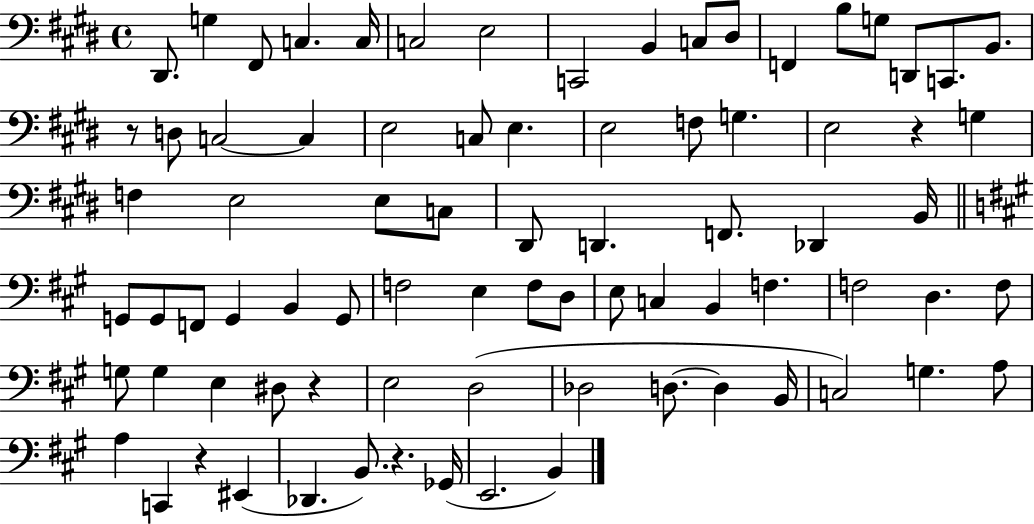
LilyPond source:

{
  \clef bass
  \time 4/4
  \defaultTimeSignature
  \key e \major
  dis,8. g4 fis,8 c4. c16 | c2 e2 | c,2 b,4 c8 dis8 | f,4 b8 g8 d,8 c,8. b,8. | \break r8 d8 c2~ c4 | e2 c8 e4. | e2 f8 g4. | e2 r4 g4 | \break f4 e2 e8 c8 | dis,8 d,4. f,8. des,4 b,16 | \bar "||" \break \key a \major g,8 g,8 f,8 g,4 b,4 g,8 | f2 e4 f8 d8 | e8 c4 b,4 f4. | f2 d4. f8 | \break g8 g4 e4 dis8 r4 | e2 d2( | des2 d8.~ d4 b,16 | c2) g4. a8 | \break a4 c,4 r4 eis,4( | des,4. b,8.) r4. ges,16( | e,2. b,4) | \bar "|."
}